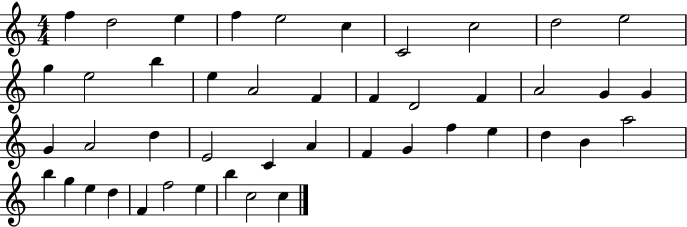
{
  \clef treble
  \numericTimeSignature
  \time 4/4
  \key c \major
  f''4 d''2 e''4 | f''4 e''2 c''4 | c'2 c''2 | d''2 e''2 | \break g''4 e''2 b''4 | e''4 a'2 f'4 | f'4 d'2 f'4 | a'2 g'4 g'4 | \break g'4 a'2 d''4 | e'2 c'4 a'4 | f'4 g'4 f''4 e''4 | d''4 b'4 a''2 | \break b''4 g''4 e''4 d''4 | f'4 f''2 e''4 | b''4 c''2 c''4 | \bar "|."
}